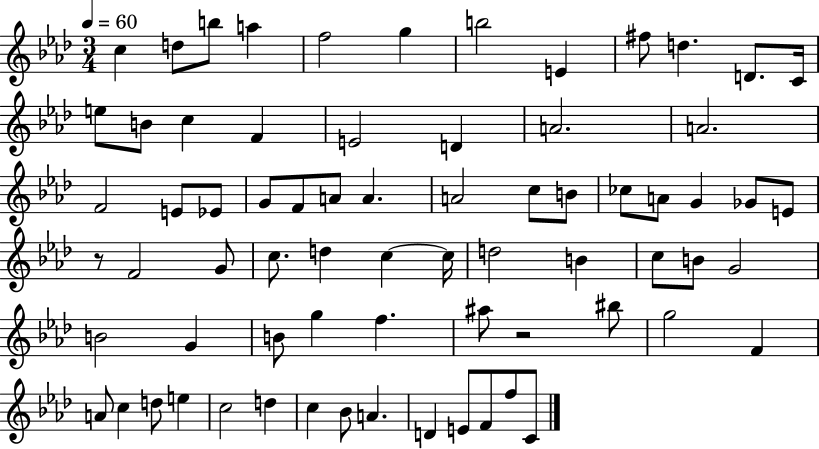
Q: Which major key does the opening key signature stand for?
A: Ab major